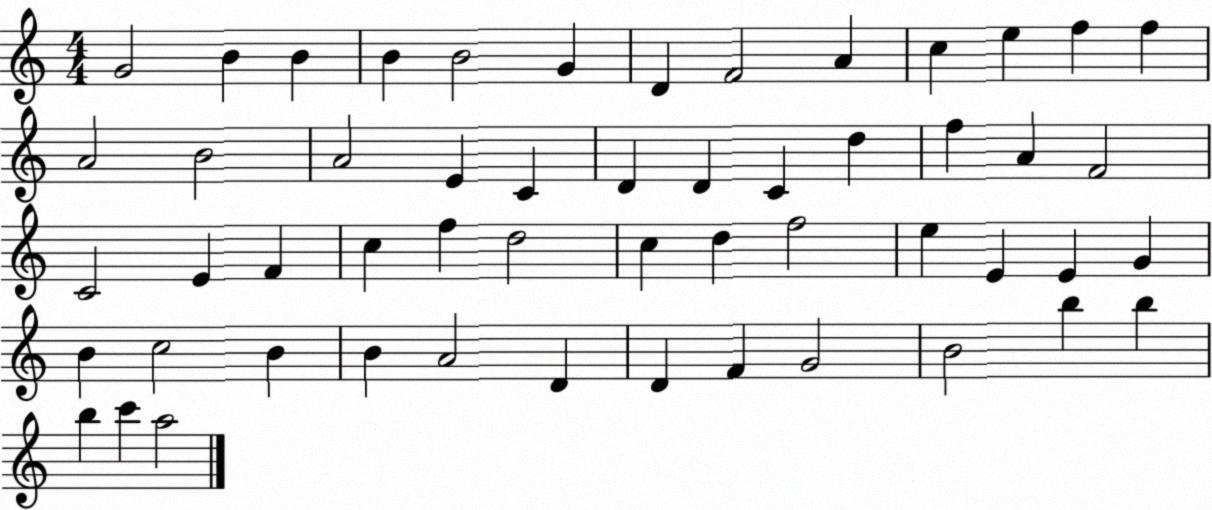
X:1
T:
M:4/4
L:1/8
K:C
G4 B2 B2 | B2 B4 G2 | D2 F4 A2 | c2 e2 f2 f2 |
A4 B4 | A4 E2 C2 | D2 D2 C2 d2 | f2 A2 F4 |
C4 E2 F2 | c2 f2 d4 | c2 d2 f4 | e2 E2 E2 G2 |
B2 c4 B2 | B2 A4 D2 | D2 F2 G4 | B4 b2 b2 |
b2 c'2 a4 |]